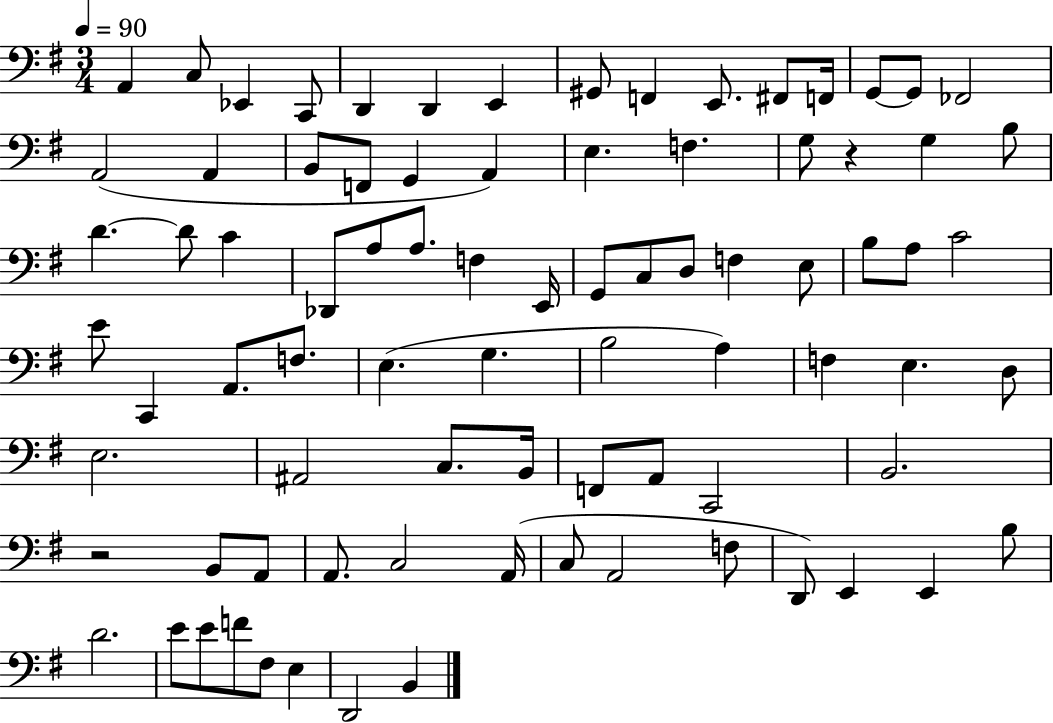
A2/q C3/e Eb2/q C2/e D2/q D2/q E2/q G#2/e F2/q E2/e. F#2/e F2/s G2/e G2/e Fb2/h A2/h A2/q B2/e F2/e G2/q A2/q E3/q. F3/q. G3/e R/q G3/q B3/e D4/q. D4/e C4/q Db2/e A3/e A3/e. F3/q E2/s G2/e C3/e D3/e F3/q E3/e B3/e A3/e C4/h E4/e C2/q A2/e. F3/e. E3/q. G3/q. B3/h A3/q F3/q E3/q. D3/e E3/h. A#2/h C3/e. B2/s F2/e A2/e C2/h B2/h. R/h B2/e A2/e A2/e. C3/h A2/s C3/e A2/h F3/e D2/e E2/q E2/q B3/e D4/h. E4/e E4/e F4/e F#3/e E3/q D2/h B2/q